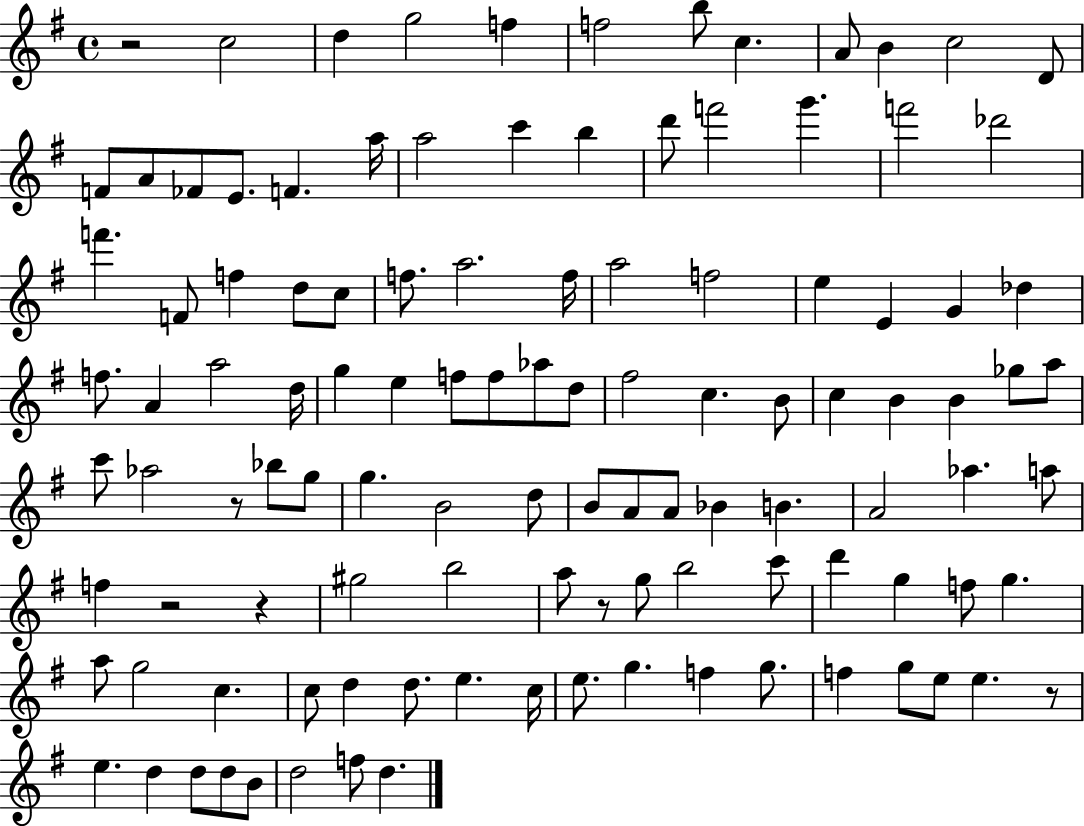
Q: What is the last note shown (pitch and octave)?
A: D5